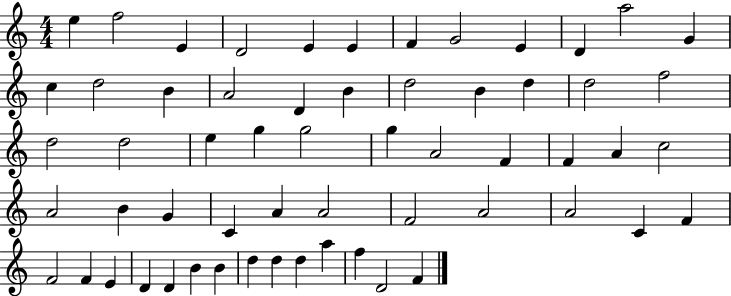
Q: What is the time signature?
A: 4/4